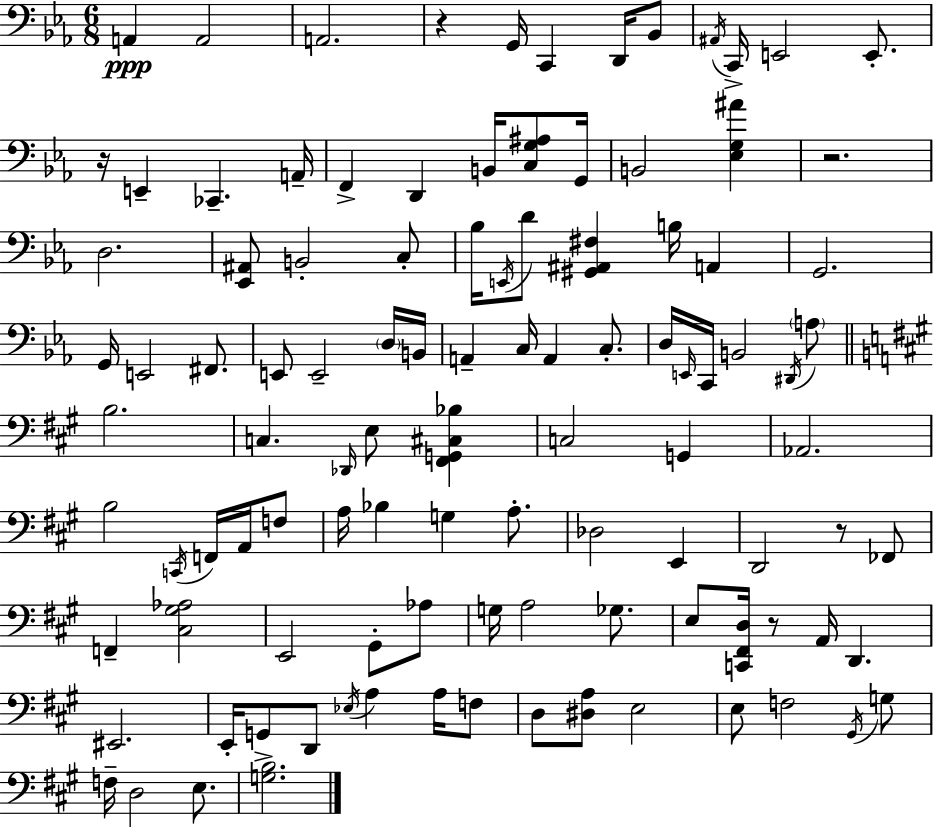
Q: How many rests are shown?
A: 5